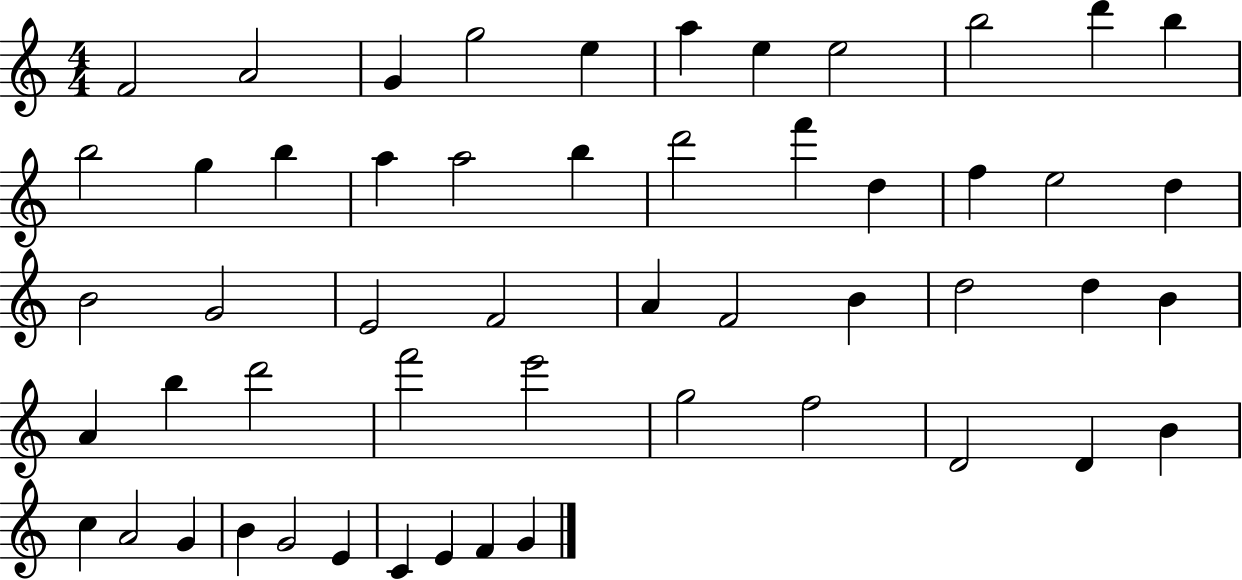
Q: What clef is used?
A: treble